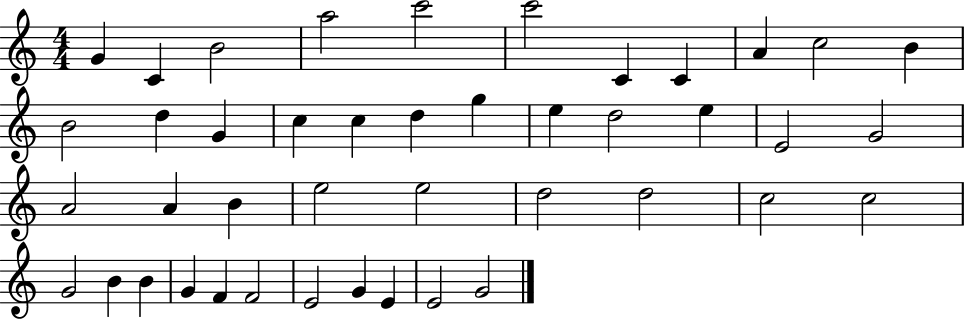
{
  \clef treble
  \numericTimeSignature
  \time 4/4
  \key c \major
  g'4 c'4 b'2 | a''2 c'''2 | c'''2 c'4 c'4 | a'4 c''2 b'4 | \break b'2 d''4 g'4 | c''4 c''4 d''4 g''4 | e''4 d''2 e''4 | e'2 g'2 | \break a'2 a'4 b'4 | e''2 e''2 | d''2 d''2 | c''2 c''2 | \break g'2 b'4 b'4 | g'4 f'4 f'2 | e'2 g'4 e'4 | e'2 g'2 | \break \bar "|."
}